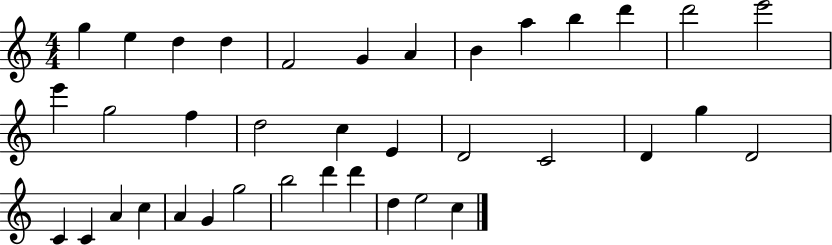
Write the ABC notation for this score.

X:1
T:
M:4/4
L:1/8
K:C
g2 e2 d2 d2 | F4 G2 A2 | B2 a2 b2 d'2 | d'4 e'4 |
e'2 g4 f2 | d4 c2 E2 | D4 C4 | D2 g2 D4 |
C2 C2 A2 c2 | A2 G2 g4 | b4 d'2 d'2 | d2 e4 c2 |]